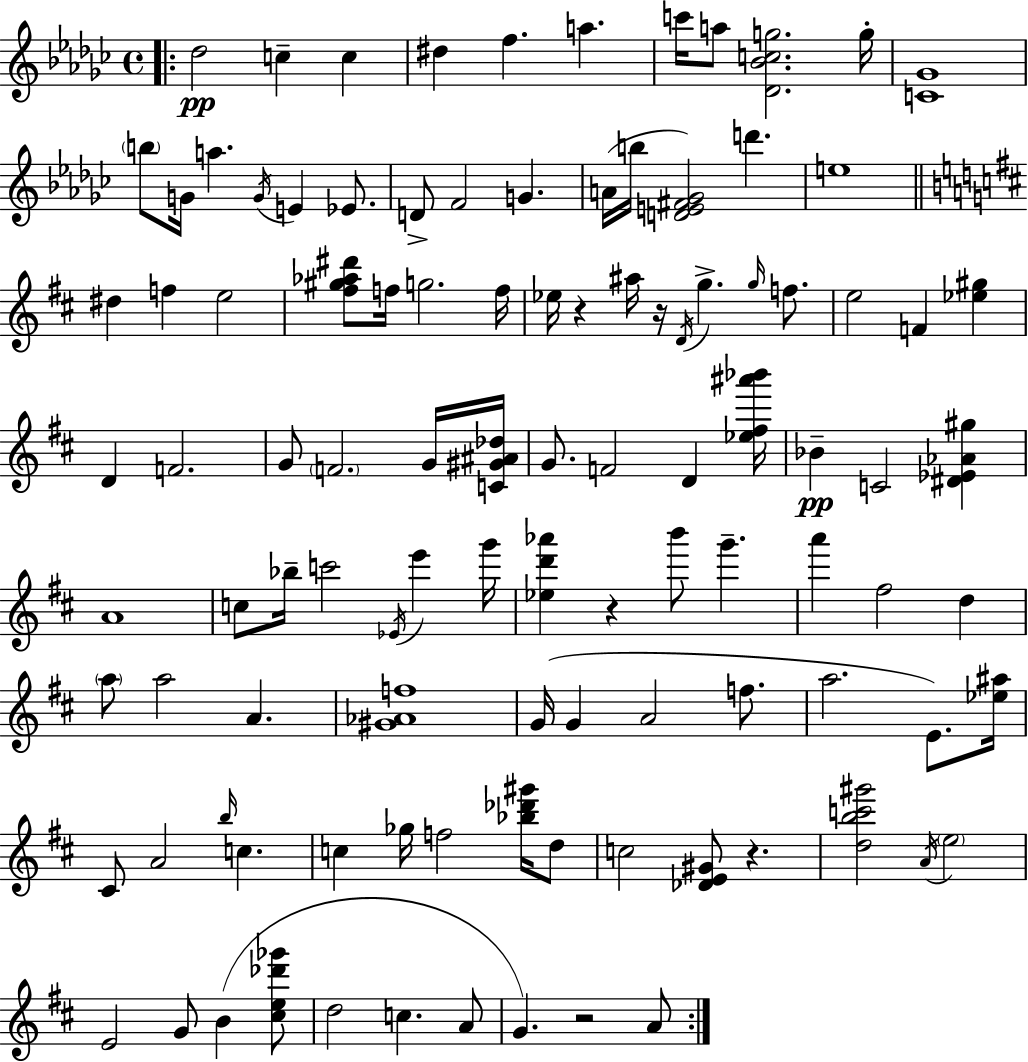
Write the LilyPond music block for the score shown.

{
  \clef treble
  \time 4/4
  \defaultTimeSignature
  \key ees \minor
  \repeat volta 2 { \bar ".|:" des''2\pp c''4-- c''4 | dis''4 f''4. a''4. | c'''16 a''8 <des' bes' c'' g''>2. g''16-. | <c' ges'>1 | \break \parenthesize b''8 g'16 a''4. \acciaccatura { g'16 } e'4 ees'8. | d'8-> f'2 g'4. | a'16( b''16 <d' e' fis' ges'>2) d'''4. | e''1 | \break \bar "||" \break \key d \major dis''4 f''4 e''2 | <fis'' gis'' aes'' dis'''>8 f''16 g''2. f''16 | ees''16 r4 ais''16 r16 \acciaccatura { d'16 } g''4.-> \grace { g''16 } f''8. | e''2 f'4 <ees'' gis''>4 | \break d'4 f'2. | g'8 \parenthesize f'2. g'16 <c' gis' ais' des''>16 | g'8. f'2 d'4 <ees'' fis'' ais''' bes'''>16 | bes'4--\pp c'2 <dis' ees' aes' gis''>4 | \break a'1 | c''8 bes''16-- c'''2 \acciaccatura { ees'16 } e'''4 g'''16 | <ees'' d''' aes'''>4 r4 b'''8 g'''4.-- | a'''4 fis''2 d''4 | \break \parenthesize a''8 a''2 a'4. | <gis' aes' f''>1 | g'16( g'4 a'2 f''8. | a''2. e'8.) <ees'' ais''>16 | \break cis'8 a'2 \grace { b''16 } c''4. | c''4 ges''16 f''2 <bes'' des''' gis'''>16 d''8 | c''2 <des' e' gis'>8 r4. | <d'' b'' c''' gis'''>2 \acciaccatura { a'16 } \parenthesize e''2 | \break e'2 g'8 b'4( <cis'' e'' des''' ges'''>8 | d''2 c''4. a'8 | g'4.) r2 a'8 | }
}